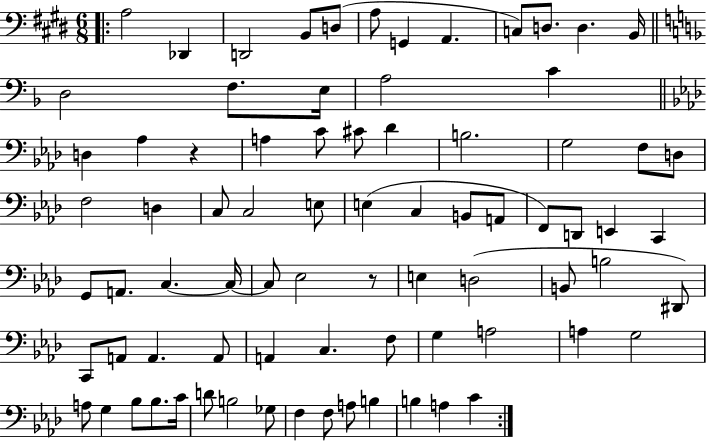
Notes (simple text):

A3/h Db2/q D2/h B2/e D3/e A3/e G2/q A2/q. C3/e D3/e. D3/q. B2/s D3/h F3/e. E3/s A3/h C4/q D3/q Ab3/q R/q A3/q C4/e C#4/e Db4/q B3/h. G3/h F3/e D3/e F3/h D3/q C3/e C3/h E3/e E3/q C3/q B2/e A2/e F2/e D2/e E2/q C2/q G2/e A2/e. C3/q. C3/s C3/e Eb3/h R/e E3/q D3/h B2/e B3/h D#2/e C2/e A2/e A2/q. A2/e A2/q C3/q. F3/e G3/q A3/h A3/q G3/h A3/e G3/q Bb3/e Bb3/e. C4/s D4/e B3/h Gb3/e F3/q F3/e A3/e B3/q B3/q A3/q C4/q